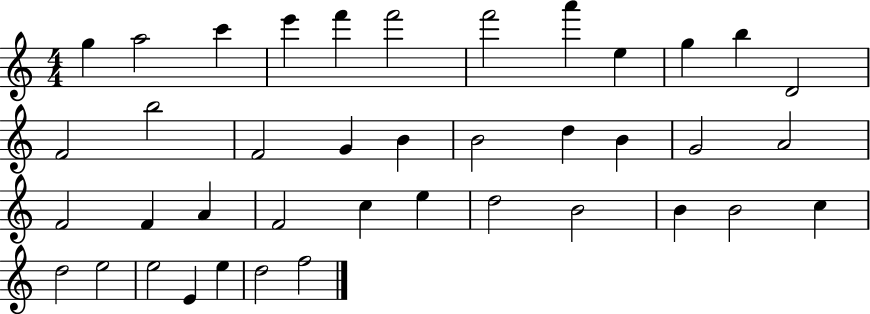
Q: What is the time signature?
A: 4/4